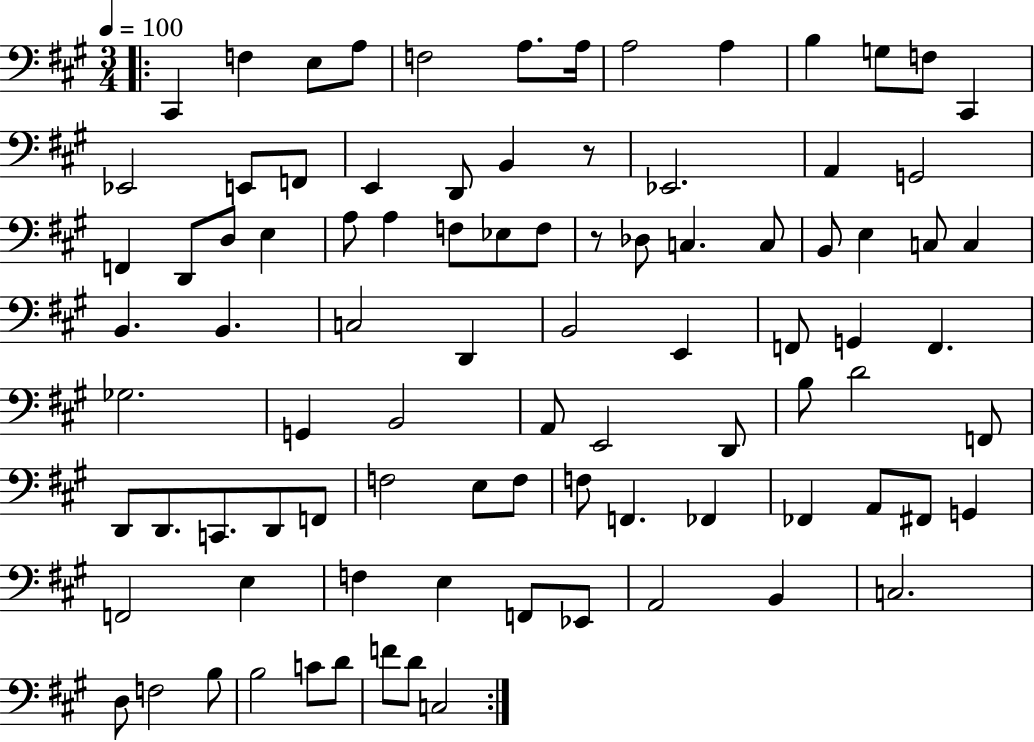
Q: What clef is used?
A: bass